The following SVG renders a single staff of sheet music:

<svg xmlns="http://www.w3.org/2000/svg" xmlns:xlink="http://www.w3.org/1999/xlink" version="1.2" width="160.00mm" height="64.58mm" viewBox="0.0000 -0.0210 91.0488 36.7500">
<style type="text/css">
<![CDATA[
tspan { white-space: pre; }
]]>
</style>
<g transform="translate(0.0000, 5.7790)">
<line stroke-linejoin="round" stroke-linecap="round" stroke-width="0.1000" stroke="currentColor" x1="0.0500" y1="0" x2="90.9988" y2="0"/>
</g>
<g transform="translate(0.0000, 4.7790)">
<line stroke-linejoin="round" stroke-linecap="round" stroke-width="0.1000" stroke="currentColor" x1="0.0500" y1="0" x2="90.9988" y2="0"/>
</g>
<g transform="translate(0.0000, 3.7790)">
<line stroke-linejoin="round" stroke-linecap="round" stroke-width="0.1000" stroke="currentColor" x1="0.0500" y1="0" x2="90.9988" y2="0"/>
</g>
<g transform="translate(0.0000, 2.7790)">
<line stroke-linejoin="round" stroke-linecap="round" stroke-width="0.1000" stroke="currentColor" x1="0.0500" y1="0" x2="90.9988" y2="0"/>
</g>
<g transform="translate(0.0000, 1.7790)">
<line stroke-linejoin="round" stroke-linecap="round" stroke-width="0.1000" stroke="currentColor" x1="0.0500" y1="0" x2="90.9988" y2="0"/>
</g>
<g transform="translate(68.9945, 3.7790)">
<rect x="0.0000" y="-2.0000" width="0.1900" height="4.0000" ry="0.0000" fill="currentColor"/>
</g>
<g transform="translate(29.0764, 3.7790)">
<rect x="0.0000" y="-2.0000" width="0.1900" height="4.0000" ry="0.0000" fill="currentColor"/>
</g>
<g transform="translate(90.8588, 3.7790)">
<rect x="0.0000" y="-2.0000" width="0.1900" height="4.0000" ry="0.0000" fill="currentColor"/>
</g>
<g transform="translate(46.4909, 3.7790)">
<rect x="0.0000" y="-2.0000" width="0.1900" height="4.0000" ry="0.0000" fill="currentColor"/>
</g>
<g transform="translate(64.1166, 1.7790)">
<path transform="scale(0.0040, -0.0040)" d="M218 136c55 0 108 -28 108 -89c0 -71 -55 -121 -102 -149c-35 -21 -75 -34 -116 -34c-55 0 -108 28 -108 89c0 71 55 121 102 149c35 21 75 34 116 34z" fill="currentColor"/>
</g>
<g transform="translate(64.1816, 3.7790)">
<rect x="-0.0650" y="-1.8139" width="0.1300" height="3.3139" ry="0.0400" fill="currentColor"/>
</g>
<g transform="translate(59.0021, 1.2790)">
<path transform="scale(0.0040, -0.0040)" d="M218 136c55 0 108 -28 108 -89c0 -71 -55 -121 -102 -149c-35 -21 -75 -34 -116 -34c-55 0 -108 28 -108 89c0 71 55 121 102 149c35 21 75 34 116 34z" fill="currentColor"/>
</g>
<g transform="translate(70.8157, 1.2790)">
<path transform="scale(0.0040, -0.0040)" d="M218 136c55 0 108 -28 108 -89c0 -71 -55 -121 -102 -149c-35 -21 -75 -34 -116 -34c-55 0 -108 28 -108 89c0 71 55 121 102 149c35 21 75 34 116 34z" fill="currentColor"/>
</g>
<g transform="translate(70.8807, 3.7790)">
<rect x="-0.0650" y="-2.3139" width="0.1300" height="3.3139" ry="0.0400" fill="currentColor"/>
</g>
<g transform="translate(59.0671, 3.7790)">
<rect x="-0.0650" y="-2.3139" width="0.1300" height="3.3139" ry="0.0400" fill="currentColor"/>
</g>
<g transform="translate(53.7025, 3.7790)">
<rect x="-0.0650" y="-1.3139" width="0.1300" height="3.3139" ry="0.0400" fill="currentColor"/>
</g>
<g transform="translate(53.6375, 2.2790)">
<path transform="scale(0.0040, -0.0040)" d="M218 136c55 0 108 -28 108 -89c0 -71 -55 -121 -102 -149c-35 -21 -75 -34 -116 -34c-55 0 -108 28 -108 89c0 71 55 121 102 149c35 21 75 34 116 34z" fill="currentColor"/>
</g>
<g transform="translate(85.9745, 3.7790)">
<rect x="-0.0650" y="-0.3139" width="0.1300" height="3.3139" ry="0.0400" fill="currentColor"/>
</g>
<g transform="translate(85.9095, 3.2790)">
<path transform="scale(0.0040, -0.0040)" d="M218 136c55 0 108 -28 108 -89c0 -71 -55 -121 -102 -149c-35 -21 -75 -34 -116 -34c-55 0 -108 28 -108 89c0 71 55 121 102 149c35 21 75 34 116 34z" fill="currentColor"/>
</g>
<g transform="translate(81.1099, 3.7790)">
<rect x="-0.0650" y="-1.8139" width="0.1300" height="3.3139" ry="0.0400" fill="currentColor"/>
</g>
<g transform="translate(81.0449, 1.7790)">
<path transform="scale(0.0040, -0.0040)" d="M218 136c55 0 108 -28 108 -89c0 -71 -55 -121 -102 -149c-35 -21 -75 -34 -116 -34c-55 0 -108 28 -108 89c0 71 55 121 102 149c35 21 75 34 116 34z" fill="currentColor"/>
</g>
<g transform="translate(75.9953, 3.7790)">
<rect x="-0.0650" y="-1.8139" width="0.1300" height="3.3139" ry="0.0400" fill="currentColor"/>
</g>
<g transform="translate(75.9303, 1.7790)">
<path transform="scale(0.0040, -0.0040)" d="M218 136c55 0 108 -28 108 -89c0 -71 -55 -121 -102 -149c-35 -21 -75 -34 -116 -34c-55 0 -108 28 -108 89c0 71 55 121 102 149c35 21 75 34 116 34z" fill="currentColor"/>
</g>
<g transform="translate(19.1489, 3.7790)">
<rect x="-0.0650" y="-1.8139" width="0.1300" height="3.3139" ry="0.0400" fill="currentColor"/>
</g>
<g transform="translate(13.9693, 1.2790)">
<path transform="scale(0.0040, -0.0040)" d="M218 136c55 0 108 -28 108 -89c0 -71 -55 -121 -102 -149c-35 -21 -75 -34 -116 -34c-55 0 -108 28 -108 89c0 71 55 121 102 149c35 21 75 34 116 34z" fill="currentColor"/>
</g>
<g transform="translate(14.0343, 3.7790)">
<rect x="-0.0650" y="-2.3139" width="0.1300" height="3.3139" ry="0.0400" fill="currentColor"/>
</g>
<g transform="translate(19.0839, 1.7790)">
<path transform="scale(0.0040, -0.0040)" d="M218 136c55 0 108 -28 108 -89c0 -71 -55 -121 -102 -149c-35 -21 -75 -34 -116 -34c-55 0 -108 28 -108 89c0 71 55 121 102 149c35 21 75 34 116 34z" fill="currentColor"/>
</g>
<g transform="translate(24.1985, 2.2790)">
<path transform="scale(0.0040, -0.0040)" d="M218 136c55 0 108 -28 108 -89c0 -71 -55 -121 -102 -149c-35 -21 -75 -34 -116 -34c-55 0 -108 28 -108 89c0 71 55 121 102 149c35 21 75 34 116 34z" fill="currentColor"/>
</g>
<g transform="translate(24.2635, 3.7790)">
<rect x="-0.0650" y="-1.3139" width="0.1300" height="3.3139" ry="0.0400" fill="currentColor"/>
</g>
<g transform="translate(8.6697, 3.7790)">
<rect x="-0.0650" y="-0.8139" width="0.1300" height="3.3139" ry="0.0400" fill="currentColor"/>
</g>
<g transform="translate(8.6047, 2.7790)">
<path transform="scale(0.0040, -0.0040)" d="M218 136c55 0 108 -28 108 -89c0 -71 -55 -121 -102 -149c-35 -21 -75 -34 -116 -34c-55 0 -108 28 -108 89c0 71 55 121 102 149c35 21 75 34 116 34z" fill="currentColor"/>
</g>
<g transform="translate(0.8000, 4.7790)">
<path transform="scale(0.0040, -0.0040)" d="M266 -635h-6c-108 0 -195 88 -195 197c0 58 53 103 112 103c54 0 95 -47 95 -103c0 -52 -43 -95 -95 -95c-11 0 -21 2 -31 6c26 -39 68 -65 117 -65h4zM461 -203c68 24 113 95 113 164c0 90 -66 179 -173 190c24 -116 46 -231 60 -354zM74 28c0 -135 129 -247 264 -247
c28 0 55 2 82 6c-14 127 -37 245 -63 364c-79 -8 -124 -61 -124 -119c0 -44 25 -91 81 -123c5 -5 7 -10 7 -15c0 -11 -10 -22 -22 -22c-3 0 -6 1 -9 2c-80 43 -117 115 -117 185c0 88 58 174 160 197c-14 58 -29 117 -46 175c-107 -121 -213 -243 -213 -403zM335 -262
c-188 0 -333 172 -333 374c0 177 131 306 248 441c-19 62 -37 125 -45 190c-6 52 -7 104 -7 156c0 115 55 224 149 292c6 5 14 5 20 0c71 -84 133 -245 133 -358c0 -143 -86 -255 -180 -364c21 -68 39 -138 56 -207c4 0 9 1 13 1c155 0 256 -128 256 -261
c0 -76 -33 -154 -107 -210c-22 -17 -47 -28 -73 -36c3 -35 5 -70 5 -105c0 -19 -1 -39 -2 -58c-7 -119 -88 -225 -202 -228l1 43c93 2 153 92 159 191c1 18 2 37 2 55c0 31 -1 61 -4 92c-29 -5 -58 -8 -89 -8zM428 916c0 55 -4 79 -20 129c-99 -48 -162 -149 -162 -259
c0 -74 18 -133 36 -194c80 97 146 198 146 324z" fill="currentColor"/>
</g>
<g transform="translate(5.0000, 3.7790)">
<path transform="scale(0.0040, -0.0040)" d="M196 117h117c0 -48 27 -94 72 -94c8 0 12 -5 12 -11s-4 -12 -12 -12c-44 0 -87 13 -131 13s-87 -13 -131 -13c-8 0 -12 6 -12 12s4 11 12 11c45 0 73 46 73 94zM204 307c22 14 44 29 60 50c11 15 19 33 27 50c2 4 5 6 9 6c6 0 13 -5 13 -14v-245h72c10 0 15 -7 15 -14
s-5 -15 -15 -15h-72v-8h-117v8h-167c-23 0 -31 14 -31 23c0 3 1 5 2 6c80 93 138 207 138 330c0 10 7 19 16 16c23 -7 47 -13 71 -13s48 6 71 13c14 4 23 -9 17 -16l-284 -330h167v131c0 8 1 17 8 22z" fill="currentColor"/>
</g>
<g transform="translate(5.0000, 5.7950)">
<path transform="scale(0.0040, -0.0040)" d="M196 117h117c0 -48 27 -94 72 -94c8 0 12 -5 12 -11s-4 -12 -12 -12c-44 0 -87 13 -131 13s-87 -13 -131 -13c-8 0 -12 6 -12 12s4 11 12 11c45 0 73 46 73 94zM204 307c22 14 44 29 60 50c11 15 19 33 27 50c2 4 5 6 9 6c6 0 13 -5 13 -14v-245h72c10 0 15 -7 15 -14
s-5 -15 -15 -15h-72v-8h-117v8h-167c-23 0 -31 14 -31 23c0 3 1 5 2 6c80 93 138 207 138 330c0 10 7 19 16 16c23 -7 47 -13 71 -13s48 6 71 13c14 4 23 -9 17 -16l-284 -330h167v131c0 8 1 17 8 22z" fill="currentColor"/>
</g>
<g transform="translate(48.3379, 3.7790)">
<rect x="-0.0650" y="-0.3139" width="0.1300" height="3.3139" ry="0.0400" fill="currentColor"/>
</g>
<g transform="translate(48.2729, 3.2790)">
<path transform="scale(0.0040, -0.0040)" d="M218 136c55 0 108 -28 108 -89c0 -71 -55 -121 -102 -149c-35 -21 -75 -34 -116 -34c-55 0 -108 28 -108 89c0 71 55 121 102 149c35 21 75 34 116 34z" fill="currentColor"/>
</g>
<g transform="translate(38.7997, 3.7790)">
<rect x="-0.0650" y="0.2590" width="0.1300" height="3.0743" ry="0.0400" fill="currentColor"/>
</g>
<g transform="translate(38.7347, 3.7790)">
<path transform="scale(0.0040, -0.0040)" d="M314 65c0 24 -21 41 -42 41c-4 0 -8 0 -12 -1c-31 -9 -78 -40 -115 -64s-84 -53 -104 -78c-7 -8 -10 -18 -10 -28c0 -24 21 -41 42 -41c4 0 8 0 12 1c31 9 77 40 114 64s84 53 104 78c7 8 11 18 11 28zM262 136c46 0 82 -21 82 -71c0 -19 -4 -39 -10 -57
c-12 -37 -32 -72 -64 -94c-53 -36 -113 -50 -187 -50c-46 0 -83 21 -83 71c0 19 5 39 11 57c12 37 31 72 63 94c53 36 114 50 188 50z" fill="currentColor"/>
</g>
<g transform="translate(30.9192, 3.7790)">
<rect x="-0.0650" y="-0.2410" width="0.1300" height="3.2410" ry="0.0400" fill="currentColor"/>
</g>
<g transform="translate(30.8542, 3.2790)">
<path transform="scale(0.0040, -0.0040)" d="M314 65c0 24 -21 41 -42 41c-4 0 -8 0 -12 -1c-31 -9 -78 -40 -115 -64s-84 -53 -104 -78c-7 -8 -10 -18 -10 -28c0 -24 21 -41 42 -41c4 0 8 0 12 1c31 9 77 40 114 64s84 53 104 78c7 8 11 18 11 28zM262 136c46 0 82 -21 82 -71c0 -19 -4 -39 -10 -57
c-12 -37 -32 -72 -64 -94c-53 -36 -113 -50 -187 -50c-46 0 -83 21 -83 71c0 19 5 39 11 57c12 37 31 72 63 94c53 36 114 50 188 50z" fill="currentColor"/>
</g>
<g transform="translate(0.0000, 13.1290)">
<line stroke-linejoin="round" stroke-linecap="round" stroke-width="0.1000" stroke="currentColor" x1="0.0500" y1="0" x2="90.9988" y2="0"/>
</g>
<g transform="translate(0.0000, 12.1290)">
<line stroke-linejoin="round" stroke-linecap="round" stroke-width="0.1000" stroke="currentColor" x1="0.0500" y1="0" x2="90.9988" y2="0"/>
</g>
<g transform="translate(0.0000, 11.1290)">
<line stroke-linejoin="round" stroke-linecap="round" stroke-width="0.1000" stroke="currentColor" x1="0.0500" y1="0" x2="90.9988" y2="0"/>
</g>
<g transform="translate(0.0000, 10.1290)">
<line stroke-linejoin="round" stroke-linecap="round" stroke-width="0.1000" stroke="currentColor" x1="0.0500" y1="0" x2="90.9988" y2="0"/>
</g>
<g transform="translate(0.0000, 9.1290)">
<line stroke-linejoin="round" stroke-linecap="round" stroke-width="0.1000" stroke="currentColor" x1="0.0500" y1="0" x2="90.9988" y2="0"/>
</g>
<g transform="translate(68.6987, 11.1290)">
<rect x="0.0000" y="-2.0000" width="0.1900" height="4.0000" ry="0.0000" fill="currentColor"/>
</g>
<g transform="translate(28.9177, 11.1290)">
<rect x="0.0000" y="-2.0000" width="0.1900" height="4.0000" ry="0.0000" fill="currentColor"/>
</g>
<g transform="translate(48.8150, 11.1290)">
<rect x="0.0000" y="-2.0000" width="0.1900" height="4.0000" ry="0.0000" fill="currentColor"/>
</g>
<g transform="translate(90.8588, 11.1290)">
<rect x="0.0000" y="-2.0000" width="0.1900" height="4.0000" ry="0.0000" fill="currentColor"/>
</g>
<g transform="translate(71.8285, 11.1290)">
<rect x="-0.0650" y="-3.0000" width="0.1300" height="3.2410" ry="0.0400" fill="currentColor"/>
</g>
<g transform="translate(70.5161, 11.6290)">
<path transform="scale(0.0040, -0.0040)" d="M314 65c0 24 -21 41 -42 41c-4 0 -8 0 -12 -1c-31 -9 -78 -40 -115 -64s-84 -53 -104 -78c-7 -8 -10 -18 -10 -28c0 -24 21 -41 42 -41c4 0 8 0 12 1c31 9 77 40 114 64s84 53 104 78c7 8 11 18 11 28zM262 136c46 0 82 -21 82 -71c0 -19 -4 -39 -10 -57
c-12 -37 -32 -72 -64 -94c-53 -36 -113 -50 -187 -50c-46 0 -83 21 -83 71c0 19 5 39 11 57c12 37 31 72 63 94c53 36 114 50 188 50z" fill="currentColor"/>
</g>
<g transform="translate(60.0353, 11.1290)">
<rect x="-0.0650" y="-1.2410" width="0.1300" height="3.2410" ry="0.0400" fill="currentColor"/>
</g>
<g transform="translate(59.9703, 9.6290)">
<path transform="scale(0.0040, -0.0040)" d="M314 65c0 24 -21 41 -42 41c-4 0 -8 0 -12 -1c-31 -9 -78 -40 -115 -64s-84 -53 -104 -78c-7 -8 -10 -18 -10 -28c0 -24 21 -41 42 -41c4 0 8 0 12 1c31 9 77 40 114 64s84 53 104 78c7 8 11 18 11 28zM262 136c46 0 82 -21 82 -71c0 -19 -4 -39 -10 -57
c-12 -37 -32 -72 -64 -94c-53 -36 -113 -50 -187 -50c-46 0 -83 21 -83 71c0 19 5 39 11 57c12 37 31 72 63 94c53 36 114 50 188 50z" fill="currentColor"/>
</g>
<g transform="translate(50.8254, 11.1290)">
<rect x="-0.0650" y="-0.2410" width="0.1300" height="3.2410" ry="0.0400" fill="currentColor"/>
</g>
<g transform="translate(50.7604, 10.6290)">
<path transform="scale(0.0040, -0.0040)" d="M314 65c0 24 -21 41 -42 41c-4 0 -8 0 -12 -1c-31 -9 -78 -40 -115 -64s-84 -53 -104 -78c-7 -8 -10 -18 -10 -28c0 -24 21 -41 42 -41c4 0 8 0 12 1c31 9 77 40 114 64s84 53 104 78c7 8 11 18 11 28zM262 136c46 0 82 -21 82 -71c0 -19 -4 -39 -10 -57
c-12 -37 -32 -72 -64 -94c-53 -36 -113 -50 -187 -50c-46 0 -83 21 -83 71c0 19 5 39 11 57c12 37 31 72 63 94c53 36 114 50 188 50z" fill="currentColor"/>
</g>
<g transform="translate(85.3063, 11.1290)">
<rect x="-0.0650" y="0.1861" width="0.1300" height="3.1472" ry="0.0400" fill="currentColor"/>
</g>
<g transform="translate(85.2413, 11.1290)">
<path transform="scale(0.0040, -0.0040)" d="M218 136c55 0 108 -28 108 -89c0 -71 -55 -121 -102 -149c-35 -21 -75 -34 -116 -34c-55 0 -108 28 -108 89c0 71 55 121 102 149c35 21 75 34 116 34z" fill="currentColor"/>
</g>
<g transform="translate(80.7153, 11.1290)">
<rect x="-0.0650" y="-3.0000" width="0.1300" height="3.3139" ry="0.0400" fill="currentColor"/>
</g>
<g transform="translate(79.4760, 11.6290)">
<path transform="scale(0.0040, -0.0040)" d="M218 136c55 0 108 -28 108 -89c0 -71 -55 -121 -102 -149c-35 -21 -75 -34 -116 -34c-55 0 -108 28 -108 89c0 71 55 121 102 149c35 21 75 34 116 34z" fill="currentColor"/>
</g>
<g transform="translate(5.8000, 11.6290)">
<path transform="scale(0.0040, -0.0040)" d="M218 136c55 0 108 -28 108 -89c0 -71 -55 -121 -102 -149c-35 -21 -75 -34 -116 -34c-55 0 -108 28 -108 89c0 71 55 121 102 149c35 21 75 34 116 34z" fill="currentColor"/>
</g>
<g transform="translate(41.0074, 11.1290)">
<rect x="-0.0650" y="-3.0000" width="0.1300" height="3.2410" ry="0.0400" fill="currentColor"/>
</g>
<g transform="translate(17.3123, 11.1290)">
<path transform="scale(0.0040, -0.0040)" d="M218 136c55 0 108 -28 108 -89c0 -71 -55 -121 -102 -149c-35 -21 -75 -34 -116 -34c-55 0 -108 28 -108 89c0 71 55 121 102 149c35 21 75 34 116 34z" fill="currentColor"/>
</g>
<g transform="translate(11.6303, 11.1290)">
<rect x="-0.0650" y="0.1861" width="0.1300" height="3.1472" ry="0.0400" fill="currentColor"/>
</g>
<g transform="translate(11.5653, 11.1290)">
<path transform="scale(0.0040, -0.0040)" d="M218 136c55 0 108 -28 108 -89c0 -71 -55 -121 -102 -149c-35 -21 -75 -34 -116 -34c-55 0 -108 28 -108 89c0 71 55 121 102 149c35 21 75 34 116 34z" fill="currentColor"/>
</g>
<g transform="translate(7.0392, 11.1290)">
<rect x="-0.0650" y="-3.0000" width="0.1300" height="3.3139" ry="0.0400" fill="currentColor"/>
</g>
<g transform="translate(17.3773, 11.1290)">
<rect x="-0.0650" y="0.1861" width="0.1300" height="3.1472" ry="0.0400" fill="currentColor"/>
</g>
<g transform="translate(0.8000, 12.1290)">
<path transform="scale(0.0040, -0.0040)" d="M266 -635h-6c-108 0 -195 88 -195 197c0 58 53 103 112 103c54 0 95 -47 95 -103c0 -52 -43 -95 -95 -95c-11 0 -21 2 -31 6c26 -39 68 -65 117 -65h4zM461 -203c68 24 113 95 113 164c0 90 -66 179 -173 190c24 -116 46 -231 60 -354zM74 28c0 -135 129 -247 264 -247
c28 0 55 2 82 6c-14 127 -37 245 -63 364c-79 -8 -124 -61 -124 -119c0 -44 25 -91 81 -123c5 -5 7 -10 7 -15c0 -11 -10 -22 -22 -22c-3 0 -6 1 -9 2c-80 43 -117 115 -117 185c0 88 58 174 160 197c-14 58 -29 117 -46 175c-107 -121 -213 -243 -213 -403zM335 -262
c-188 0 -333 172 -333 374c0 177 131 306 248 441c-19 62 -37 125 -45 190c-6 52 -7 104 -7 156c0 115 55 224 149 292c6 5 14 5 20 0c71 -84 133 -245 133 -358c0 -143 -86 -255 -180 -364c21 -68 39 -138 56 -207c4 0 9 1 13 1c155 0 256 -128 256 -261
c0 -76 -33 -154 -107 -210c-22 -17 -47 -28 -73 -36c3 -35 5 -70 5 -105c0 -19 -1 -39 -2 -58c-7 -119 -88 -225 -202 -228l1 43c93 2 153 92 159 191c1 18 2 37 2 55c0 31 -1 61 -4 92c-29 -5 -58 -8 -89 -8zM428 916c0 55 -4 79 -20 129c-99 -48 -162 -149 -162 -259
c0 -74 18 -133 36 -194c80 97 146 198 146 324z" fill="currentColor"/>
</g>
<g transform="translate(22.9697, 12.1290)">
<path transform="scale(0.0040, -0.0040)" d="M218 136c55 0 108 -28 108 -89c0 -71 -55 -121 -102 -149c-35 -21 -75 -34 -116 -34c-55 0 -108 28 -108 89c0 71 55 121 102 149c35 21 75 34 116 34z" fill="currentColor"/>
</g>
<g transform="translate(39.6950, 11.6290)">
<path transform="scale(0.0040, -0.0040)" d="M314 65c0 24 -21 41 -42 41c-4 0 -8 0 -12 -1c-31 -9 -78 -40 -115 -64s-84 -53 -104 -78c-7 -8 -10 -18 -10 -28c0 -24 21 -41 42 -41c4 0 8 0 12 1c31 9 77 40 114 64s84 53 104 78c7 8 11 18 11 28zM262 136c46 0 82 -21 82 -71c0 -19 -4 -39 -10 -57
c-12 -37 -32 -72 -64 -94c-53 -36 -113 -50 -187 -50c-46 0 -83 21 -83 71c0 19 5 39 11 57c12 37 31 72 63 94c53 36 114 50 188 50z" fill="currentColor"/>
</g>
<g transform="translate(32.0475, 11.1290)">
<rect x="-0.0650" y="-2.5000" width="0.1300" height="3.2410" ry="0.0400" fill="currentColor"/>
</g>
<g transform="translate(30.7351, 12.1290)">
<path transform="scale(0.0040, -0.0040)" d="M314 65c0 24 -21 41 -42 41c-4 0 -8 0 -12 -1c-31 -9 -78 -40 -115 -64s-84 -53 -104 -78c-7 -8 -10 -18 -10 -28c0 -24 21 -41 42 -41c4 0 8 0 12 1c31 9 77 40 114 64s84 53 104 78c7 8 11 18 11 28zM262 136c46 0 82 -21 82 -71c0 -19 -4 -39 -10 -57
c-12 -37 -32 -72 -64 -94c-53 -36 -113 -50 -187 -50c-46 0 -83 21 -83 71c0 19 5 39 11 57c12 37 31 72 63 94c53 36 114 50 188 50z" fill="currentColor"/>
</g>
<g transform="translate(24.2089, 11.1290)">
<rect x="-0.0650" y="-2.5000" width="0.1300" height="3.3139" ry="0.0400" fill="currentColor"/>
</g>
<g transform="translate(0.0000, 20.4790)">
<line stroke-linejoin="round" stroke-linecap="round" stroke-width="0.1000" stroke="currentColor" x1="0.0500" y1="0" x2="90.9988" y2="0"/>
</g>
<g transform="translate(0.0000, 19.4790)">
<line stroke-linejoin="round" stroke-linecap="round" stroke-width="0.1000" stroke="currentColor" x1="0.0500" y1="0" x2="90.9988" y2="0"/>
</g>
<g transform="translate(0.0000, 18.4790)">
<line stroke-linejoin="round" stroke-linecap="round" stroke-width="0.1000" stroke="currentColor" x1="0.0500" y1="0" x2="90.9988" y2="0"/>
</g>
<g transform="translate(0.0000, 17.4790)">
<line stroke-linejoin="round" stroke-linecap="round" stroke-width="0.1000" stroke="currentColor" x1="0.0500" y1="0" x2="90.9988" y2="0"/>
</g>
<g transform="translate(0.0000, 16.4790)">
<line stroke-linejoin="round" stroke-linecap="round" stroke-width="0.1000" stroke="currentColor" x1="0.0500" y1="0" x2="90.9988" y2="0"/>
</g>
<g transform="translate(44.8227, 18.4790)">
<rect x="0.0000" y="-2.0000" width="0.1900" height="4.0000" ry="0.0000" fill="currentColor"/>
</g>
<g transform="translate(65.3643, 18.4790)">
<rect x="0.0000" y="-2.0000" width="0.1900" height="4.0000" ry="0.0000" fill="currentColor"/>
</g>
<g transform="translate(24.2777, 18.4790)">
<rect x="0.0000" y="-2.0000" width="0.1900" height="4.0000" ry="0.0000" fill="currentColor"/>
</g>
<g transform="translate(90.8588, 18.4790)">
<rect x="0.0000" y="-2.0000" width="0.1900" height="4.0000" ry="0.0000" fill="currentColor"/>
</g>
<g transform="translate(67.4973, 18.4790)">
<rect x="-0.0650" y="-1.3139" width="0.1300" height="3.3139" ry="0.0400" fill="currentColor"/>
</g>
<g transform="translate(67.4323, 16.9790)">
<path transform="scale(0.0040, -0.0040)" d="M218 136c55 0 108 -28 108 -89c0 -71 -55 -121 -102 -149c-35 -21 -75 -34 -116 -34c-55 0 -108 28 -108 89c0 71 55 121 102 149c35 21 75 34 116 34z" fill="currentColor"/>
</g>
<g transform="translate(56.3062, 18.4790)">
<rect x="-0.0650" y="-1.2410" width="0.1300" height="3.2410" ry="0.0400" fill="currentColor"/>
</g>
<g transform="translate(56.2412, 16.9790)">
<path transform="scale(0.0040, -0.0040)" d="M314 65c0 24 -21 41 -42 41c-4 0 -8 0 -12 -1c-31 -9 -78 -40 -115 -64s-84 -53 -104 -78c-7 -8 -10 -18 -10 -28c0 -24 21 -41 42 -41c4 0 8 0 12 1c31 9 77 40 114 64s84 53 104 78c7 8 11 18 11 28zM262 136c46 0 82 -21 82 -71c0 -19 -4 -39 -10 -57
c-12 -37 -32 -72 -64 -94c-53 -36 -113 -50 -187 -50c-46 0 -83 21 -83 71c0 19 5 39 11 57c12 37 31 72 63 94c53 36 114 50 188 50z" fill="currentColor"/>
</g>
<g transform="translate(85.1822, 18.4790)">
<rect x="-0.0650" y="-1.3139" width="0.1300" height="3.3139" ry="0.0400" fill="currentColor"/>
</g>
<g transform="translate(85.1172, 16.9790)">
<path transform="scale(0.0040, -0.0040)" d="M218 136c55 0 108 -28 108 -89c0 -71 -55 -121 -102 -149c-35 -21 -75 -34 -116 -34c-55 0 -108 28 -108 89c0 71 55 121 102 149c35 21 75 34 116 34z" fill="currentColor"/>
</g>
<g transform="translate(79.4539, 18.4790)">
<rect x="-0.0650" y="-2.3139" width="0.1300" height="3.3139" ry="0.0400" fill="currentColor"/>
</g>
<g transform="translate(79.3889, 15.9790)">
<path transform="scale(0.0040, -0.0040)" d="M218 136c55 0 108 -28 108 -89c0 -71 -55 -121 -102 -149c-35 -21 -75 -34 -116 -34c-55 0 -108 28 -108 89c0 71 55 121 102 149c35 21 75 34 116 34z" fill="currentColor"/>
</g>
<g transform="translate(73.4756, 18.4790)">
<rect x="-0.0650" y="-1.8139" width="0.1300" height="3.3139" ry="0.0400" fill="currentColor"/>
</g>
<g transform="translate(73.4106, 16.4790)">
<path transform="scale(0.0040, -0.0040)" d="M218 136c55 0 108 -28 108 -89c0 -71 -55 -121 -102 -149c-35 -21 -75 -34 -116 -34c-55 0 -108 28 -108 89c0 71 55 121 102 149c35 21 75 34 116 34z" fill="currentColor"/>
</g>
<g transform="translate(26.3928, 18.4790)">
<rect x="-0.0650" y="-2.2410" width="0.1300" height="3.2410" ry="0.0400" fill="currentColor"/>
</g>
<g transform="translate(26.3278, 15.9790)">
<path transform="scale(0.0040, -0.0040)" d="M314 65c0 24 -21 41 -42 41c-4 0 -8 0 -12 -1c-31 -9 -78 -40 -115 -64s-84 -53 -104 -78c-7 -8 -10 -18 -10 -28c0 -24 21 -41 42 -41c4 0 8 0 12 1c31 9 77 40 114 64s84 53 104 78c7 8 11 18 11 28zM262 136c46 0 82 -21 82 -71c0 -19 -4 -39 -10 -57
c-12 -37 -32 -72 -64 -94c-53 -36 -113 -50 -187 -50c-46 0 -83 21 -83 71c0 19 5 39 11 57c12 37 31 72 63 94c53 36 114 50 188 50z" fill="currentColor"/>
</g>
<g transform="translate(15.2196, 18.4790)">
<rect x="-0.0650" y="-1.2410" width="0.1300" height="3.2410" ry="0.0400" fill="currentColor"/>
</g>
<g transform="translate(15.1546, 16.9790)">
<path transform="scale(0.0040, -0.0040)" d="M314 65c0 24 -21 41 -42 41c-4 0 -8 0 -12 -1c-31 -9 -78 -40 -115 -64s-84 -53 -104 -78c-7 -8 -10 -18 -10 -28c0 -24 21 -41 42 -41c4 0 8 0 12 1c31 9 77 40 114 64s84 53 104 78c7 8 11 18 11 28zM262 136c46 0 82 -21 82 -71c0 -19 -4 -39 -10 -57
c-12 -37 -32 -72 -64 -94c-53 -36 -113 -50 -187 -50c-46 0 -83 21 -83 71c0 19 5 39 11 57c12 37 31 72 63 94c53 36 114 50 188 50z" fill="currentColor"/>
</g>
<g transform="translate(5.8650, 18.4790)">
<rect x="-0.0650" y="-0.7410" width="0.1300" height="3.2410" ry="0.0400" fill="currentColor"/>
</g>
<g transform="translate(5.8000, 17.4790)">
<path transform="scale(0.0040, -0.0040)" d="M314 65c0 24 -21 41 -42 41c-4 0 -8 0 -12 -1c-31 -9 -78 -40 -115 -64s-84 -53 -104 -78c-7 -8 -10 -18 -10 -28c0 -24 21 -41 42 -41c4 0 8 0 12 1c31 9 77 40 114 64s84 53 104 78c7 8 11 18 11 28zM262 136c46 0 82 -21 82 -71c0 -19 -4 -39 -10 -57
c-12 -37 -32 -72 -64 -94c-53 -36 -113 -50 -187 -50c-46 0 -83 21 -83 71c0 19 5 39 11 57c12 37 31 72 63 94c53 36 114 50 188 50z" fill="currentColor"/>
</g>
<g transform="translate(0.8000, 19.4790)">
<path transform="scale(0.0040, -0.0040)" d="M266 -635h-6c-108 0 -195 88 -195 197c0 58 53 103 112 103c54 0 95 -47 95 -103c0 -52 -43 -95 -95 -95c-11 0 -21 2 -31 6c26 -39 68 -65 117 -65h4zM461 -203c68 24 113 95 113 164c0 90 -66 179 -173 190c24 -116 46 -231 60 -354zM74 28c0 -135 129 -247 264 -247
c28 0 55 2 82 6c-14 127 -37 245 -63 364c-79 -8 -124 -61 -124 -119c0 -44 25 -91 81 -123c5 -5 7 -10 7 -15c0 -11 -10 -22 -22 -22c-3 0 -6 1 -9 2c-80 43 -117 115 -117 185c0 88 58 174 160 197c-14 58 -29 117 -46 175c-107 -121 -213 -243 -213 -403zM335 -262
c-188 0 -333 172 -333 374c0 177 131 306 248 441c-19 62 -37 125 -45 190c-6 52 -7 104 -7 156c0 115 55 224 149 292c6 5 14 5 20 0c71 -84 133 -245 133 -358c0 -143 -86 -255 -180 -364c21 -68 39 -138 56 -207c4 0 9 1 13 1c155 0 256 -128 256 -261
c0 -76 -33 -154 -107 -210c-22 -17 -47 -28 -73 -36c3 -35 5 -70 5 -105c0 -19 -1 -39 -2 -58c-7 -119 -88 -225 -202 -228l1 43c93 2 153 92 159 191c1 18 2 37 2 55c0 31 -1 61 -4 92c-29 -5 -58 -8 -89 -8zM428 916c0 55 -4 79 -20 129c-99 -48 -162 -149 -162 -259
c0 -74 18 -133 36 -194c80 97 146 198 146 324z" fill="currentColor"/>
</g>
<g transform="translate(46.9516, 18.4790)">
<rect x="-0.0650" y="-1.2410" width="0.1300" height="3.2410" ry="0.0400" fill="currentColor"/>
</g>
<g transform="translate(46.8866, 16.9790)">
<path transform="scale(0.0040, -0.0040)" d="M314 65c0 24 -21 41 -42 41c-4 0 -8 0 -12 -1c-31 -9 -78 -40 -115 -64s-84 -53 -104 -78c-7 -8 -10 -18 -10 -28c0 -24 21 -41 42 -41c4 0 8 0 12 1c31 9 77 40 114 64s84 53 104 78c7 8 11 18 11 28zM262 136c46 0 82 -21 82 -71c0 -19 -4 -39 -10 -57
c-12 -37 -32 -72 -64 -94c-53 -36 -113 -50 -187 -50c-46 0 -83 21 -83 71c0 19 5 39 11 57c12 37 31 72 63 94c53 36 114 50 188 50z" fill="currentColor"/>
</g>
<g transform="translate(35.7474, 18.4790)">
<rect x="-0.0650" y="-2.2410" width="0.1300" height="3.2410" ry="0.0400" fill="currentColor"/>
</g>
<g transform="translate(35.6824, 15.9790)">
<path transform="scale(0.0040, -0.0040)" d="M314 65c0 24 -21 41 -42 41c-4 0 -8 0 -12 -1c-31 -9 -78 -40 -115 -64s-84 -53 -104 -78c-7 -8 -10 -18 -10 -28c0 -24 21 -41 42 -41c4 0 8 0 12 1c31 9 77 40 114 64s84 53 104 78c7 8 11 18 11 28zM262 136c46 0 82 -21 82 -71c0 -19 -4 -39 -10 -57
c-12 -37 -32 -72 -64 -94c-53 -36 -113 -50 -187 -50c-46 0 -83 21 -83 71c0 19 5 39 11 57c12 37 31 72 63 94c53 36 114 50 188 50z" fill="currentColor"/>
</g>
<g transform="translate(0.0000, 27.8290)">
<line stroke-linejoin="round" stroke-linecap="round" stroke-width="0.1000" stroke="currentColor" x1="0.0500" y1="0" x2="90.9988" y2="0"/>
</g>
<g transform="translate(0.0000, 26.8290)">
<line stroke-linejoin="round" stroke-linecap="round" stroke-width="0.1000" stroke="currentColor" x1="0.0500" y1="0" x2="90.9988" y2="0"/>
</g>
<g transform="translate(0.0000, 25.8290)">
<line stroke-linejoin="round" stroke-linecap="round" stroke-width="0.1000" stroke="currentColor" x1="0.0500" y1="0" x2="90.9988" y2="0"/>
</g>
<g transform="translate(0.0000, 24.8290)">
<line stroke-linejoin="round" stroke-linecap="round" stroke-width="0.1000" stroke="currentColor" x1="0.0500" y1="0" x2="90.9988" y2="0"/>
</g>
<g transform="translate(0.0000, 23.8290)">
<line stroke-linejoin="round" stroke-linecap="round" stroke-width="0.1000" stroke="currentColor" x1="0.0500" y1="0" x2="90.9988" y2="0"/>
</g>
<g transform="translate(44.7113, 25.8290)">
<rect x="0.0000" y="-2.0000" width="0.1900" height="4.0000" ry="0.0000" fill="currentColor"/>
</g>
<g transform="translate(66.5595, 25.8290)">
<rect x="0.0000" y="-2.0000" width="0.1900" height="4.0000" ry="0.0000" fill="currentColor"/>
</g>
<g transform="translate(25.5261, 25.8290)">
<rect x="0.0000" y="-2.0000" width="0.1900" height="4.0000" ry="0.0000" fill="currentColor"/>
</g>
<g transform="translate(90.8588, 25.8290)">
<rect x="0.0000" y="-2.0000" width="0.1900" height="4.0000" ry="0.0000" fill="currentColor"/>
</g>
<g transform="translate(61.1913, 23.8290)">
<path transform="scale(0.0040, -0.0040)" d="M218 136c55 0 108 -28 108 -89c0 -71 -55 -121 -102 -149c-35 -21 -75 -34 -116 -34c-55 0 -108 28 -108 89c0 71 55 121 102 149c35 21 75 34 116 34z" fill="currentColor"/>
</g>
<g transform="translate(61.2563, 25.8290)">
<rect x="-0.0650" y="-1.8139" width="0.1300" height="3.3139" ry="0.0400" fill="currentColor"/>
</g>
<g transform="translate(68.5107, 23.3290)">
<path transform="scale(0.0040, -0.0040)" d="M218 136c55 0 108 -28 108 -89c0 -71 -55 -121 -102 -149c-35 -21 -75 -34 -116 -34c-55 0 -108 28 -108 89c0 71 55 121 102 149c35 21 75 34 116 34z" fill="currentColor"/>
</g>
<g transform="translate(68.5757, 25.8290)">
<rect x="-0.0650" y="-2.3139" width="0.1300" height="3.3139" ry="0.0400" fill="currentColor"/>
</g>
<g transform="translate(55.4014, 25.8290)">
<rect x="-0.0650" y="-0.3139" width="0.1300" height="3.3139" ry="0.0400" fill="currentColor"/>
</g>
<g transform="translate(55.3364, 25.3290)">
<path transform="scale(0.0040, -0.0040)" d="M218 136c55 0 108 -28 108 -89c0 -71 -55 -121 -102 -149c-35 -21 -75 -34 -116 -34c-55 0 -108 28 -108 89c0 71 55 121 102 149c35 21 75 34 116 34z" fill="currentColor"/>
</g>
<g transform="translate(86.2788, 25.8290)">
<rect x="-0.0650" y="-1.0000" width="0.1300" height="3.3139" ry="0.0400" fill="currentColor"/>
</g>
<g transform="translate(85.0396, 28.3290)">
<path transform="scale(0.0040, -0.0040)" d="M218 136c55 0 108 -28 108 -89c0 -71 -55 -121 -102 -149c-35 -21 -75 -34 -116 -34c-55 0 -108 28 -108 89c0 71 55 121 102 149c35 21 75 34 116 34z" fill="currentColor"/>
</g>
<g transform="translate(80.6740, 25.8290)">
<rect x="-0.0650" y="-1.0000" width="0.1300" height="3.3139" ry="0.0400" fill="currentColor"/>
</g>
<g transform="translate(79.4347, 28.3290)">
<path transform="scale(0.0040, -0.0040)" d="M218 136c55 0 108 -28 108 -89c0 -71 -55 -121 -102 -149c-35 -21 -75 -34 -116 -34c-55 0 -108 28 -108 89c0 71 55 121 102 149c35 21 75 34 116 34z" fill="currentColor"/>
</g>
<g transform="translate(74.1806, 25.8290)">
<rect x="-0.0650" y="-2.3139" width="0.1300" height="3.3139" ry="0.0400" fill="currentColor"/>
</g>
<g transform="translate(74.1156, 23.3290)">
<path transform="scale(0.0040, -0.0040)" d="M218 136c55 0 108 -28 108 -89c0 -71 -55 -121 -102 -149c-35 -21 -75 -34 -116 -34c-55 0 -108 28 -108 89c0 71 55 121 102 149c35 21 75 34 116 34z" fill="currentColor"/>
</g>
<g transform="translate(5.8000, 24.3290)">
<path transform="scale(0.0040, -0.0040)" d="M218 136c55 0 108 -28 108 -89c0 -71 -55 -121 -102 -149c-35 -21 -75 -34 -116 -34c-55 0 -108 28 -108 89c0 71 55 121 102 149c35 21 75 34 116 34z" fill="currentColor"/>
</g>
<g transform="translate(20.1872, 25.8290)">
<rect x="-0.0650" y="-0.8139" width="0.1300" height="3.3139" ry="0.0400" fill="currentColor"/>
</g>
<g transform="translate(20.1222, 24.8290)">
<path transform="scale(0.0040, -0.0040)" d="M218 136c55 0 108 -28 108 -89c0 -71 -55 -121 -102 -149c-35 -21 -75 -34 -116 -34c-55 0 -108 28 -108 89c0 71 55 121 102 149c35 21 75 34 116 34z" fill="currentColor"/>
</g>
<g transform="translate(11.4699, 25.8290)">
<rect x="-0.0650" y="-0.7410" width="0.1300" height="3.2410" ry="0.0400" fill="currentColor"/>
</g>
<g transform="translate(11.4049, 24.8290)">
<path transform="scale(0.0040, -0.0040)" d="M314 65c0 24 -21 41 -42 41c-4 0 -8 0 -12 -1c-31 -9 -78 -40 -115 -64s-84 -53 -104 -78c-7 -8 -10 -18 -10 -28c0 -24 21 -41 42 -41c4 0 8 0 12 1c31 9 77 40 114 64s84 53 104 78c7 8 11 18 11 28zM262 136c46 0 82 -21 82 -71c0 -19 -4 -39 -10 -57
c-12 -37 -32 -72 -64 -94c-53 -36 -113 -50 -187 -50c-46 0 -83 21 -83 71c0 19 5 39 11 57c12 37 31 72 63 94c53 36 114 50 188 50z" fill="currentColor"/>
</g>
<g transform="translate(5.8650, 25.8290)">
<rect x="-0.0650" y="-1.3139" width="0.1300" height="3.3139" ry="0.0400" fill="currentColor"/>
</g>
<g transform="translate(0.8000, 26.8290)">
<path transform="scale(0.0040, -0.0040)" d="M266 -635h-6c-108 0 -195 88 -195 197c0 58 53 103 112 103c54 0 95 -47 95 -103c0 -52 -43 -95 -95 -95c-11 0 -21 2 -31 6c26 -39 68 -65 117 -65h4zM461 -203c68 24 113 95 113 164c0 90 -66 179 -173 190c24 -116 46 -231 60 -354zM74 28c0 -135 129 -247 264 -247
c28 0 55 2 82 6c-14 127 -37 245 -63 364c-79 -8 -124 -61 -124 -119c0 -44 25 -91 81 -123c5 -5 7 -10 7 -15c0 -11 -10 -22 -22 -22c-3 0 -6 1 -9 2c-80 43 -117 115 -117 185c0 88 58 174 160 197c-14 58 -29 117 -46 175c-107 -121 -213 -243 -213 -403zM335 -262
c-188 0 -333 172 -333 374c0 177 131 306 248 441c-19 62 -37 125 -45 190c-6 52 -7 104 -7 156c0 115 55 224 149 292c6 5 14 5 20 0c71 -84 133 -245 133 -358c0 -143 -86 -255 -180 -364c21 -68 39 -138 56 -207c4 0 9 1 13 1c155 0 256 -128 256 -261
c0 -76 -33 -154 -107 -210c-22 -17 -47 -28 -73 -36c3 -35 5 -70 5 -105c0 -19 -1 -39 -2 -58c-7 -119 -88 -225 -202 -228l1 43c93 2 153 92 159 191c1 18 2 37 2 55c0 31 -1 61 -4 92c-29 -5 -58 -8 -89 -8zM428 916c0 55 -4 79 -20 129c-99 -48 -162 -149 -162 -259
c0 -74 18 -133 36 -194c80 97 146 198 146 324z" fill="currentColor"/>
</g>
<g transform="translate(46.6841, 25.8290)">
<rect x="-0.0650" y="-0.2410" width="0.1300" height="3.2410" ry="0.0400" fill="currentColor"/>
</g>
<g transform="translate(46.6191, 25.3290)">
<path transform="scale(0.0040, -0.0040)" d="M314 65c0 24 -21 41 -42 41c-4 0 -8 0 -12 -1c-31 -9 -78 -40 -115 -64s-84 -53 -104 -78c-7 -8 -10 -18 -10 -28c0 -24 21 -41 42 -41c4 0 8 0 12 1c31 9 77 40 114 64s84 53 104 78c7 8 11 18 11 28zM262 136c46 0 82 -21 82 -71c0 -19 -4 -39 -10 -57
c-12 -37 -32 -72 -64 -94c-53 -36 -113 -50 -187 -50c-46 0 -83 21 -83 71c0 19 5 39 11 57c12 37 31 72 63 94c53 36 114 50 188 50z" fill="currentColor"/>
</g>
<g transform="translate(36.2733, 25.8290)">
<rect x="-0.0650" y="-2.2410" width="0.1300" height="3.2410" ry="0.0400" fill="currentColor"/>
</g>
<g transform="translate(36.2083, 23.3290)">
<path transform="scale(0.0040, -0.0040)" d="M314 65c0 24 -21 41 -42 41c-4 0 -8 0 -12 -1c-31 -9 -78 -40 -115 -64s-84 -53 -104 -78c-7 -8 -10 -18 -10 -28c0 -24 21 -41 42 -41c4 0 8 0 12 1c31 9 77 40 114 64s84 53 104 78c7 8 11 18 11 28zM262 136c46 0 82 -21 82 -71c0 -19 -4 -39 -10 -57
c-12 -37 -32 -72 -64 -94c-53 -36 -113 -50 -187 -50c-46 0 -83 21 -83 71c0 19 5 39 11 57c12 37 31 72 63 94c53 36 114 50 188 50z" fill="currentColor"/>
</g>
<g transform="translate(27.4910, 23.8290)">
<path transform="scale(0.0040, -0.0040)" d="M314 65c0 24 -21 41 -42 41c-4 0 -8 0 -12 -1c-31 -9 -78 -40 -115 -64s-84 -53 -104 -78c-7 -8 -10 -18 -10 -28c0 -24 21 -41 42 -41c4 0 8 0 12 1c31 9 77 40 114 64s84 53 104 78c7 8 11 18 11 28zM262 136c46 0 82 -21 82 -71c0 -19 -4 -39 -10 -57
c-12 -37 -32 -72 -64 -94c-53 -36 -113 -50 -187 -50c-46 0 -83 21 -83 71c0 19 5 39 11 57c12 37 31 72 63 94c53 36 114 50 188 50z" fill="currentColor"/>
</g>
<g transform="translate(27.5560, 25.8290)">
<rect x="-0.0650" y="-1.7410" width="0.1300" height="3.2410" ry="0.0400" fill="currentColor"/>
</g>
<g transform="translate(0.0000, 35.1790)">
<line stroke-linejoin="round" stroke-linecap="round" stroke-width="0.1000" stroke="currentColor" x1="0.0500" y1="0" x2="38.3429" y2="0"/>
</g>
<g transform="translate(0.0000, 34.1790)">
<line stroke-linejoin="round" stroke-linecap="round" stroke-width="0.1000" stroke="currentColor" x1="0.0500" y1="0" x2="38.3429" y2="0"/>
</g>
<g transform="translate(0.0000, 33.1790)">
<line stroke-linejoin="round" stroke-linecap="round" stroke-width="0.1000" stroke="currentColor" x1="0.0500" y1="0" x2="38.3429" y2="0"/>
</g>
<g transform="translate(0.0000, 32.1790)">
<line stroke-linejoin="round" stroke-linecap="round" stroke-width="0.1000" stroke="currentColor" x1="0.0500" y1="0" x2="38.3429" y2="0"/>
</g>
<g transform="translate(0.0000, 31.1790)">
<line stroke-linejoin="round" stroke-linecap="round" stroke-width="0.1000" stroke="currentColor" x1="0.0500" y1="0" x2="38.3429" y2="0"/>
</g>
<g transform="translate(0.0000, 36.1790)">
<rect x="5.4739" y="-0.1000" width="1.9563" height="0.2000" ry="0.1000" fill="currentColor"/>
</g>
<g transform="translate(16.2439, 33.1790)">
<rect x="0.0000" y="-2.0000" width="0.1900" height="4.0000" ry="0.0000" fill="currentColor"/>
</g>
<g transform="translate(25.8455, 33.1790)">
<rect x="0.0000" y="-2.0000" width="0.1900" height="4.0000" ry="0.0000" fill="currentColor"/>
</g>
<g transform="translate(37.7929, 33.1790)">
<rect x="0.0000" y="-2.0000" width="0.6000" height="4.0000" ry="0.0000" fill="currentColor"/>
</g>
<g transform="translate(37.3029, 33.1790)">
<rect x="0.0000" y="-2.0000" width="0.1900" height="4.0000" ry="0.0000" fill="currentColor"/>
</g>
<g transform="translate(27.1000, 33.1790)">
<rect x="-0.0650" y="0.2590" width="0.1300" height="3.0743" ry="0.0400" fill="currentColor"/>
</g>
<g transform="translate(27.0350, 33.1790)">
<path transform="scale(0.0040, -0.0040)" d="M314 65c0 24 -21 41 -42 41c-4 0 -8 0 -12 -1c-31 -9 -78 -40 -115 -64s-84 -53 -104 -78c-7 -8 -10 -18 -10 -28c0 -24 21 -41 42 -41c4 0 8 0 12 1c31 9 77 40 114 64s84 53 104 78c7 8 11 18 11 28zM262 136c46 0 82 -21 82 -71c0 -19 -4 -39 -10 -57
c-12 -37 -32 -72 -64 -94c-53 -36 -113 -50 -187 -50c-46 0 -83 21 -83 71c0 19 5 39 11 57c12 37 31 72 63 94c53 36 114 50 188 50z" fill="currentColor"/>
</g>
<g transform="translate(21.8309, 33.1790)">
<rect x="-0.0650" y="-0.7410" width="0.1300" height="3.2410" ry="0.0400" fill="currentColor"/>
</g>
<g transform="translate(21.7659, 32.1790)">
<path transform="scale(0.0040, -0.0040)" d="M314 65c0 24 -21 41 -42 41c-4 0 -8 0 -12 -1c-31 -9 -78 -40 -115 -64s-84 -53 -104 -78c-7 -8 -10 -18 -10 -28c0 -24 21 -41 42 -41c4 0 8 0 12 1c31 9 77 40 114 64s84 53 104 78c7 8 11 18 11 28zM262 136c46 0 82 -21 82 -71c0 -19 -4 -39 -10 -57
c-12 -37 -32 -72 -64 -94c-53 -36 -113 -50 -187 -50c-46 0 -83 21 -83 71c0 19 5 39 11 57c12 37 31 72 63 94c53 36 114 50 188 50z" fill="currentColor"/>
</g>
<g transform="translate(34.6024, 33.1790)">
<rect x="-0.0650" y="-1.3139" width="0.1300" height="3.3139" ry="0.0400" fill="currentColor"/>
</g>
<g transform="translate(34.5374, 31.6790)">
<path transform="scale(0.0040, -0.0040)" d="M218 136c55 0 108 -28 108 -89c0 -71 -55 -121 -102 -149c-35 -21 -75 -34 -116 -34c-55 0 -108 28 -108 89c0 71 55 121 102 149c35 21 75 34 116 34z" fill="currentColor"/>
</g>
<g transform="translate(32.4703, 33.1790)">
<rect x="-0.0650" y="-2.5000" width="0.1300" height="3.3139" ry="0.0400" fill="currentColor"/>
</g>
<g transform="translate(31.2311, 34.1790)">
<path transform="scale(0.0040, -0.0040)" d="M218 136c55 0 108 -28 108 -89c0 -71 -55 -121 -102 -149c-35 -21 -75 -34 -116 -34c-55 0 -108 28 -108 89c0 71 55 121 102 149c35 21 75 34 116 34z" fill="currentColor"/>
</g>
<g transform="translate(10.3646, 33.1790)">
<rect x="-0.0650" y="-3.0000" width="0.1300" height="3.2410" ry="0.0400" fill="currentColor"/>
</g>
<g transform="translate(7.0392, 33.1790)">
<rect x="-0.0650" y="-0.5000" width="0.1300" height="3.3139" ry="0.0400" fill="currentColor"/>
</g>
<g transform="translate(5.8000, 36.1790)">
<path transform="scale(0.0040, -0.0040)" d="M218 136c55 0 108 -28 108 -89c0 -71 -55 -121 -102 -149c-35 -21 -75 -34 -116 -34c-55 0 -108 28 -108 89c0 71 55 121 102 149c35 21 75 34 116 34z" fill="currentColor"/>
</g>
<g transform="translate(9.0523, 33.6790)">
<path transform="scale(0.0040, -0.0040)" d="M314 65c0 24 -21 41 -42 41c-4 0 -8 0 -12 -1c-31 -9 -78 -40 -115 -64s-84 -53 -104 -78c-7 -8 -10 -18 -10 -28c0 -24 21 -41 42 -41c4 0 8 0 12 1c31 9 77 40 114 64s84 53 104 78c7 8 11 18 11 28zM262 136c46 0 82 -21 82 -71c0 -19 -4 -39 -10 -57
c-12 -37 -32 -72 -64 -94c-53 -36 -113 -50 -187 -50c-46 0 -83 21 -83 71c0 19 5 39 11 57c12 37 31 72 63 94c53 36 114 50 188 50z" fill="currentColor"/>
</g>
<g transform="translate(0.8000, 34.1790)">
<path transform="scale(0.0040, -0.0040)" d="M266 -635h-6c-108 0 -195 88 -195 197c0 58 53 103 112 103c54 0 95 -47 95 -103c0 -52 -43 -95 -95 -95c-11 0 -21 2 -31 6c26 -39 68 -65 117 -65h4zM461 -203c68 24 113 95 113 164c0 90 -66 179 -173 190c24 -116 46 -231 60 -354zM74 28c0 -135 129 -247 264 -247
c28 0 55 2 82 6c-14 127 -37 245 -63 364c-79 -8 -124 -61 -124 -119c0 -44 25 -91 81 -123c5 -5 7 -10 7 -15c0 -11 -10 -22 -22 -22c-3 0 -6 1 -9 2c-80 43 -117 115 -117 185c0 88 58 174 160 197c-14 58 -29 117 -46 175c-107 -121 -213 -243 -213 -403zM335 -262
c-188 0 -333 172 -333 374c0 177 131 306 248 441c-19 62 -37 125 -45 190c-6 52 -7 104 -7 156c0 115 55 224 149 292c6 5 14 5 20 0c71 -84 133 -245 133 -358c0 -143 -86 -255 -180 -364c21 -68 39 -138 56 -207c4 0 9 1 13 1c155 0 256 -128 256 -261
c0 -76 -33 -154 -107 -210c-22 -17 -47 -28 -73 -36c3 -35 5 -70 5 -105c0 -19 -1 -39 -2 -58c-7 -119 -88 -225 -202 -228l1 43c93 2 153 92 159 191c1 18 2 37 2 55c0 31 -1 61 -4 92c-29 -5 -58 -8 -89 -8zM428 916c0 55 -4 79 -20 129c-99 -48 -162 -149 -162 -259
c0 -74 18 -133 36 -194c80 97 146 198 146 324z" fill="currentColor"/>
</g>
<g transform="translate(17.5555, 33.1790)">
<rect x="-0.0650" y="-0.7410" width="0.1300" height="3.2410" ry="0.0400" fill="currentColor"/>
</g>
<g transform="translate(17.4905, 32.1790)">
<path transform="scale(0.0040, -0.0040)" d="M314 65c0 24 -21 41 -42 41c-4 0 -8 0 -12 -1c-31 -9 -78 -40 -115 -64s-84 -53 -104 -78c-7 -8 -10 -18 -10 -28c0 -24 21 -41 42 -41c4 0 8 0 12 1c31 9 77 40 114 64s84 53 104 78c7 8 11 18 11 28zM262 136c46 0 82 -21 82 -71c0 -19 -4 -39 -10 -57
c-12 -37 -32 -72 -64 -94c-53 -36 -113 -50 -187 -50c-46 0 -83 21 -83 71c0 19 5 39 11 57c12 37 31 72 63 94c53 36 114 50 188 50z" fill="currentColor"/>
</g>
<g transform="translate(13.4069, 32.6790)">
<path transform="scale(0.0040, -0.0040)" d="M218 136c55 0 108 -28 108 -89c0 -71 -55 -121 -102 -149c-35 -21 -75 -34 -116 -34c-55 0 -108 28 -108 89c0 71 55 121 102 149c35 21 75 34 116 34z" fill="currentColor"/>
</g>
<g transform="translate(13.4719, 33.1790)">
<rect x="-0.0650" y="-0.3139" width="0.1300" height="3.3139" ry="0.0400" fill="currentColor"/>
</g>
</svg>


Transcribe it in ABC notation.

X:1
T:
M:4/4
L:1/8
K:C
d2 g2 f2 e2 | c4 B4 | c2 e2 g2 f2 | g2 f2 f2 c2 |
A2 B2 B2 G2 | G4 A4 | c4 e4 | A4 A2 B2 |
d4 e4 | g4 g4 | e4 e4 | e2 f2 g2 e2 |
e2 d4 d2 | f4 g4 | c4 c2 f2 | g2 g2 D2 D2 |
C2 A4 c2 | d4 d4 | B4 G2 e2 |]